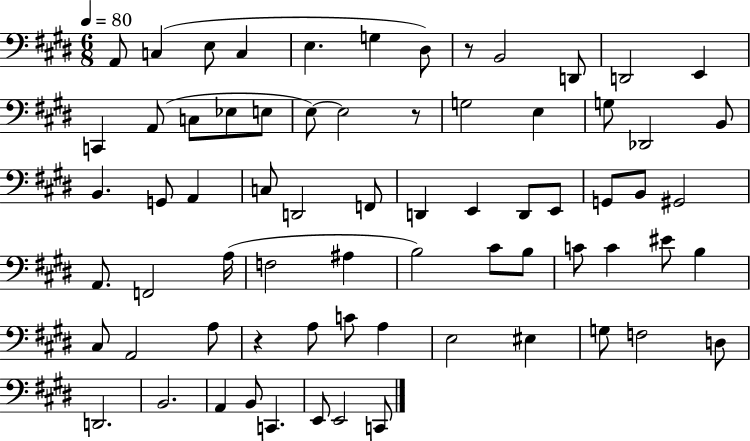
A2/e C3/q E3/e C3/q E3/q. G3/q D#3/e R/e B2/h D2/e D2/h E2/q C2/q A2/e C3/e Eb3/e E3/e E3/e E3/h R/e G3/h E3/q G3/e Db2/h B2/e B2/q. G2/e A2/q C3/e D2/h F2/e D2/q E2/q D2/e E2/e G2/e B2/e G#2/h A2/e. F2/h A3/s F3/h A#3/q B3/h C#4/e B3/e C4/e C4/q E#4/e B3/q C#3/e A2/h A3/e R/q A3/e C4/e A3/q E3/h E#3/q G3/e F3/h D3/e D2/h. B2/h. A2/q B2/e C2/q. E2/e E2/h C2/e